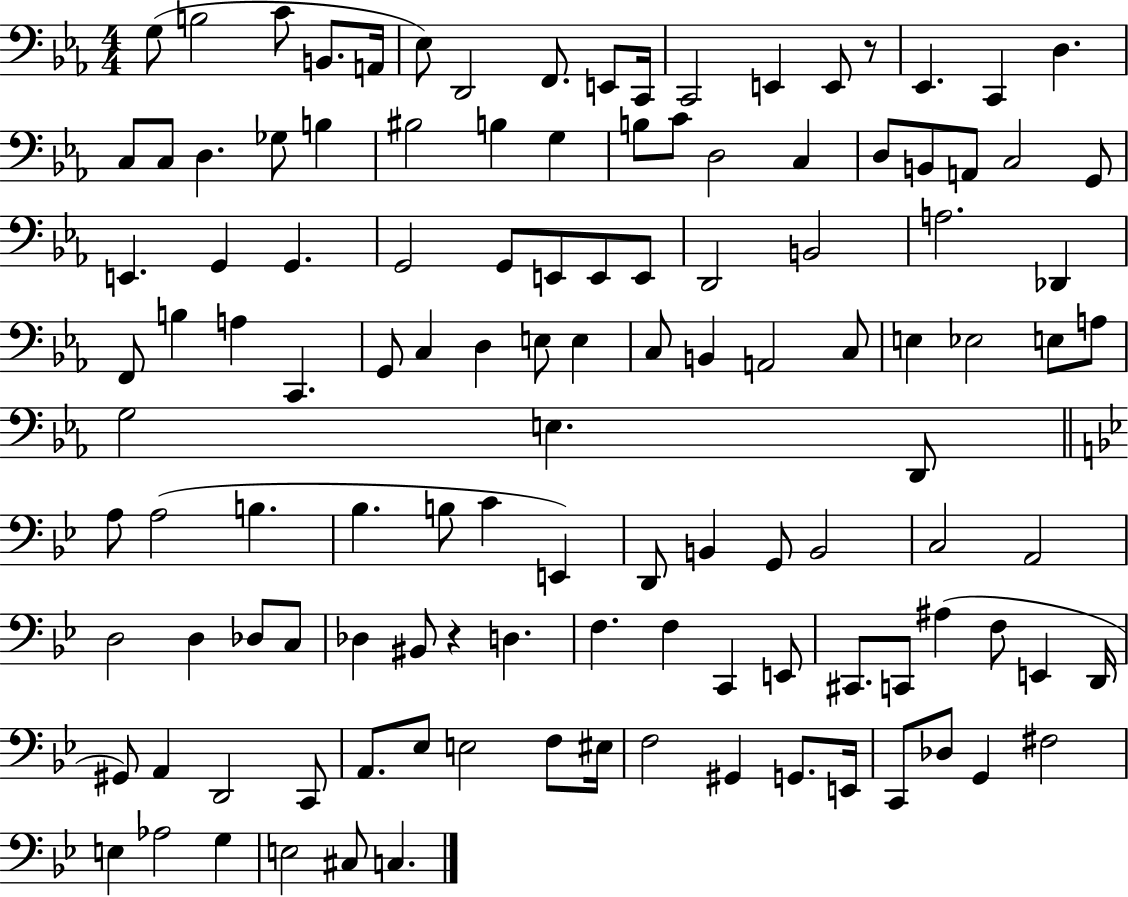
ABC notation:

X:1
T:
M:4/4
L:1/8
K:Eb clef=bass
(G, =B,4 C =B,,3/2 =A,,/2 | E,) D,,4 F,,3/2 =E,, C,,/2 | C,,4 =E,,2 =E,, z | E,,3 C,,2 D,3 |
C, C, D,3 _G, =B,2 | ^B,4 =B,2 G,2 | =B, C D,4 C,2 | D, =B,, =A,, C,4 G,, |
=E,,3 G,,2 G,,3 | G,,4 G,, =E,, =E,, =E,, | D,,4 =B,,4 | =A,6 _D,,2 |
F,, =B,2 =A,2 C,,3 | G,, C,2 D,2 =E, =E,2 | C, =B,,2 =A,,4 C, | =E,2 _E,4 =E, =A, |
G,4 =E,3 D,, ||
K:Bb clef=bass
A, (A,4 =B,3 | B,3 =B, C2 =E,,2) | D,, =B,,2 G,, =B,,4 | C,4 A,,4 |
D,4 D,2 _D, C, | _D,2 ^B,, z2 =D,3 | F,3 F,2 C,,2 =E,, | ^C,,3/2 =C,, (^A,2 F, =E,,2 D,,/2 |
^G,,) A,,2 D,,4 C,, | A,,3/2 E, =E,4 F, ^E,/2 | F,4 ^G,,2 =G,,3/2 =E,,/2 | C,, _D, G,,2 ^F,4 |
=E,2 _A,4 G,2 | =E,4 ^C, =C,3 |]